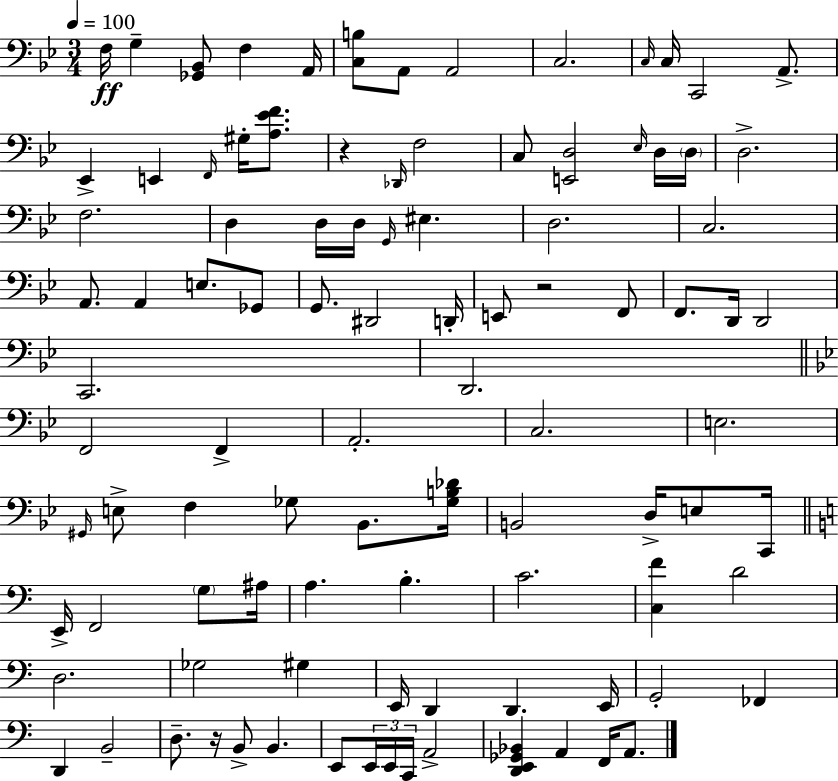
X:1
T:
M:3/4
L:1/8
Q:1/4=100
K:Gm clef=bass
!ff!F,/2 !tenuto!G,2 [_G,,B,,] F,2 A,,/2 | [C,=B,] A,, A,,4 | C,6 | {C,/2} C,/2 C,,4 !accent!A,,3/2 |
!accent!E,,2 =E,,2 {F,,/2} .^G,/2 [A,_EF]3/2 | z2 {_D,,/2} F,4 | C, [=E,,D,]4 {_E,/2} D,/2 D,/2 | !accent!D,6 |
F,6 | D,2 D,/2 D,/2 {G,,/2} ^E,3 | D,6 | C,6 |
A,,3/2 A,,2 =E,3/2 _G,, | G,,3/2 ^D,,4 .=D,,/2 | =E,, z4 F,, | F,,3/2 D,,/2 D,,4 |
C,,6 | D,,6 ||
K:Bb clef=bass
F,,4 !accent!F,,2 | .A,,6 | C,6 | =E,6 |
{^G,,/2} !accent!=E, F,2 _G, B,,3/2 [_G,=B,_D]/2 | =B,,4 !accent!D,/2 =E, C,,/2 ||
K:C clef=bass
!accent!E,,/2 F,,4 G, ^A,/2 | A,3 .B,3 | C6 | [C,F]2 D4 |
D,6 | _G,4 ^G,2 | E,,/2 D,,2 D,,3 E,,/2 | .G,,4 _F,,2 |
D,,2 !tenuto!B,,4 | !tenuto!D,3/2 z/2 !accent!B,, B,,3 | E,, (3E,,/2 E,,/2 C,,/2 !accent!A,,4 | [D,,E,,_G,,_B,,]2 A,,2 F,,/2 A,,3/2 |]